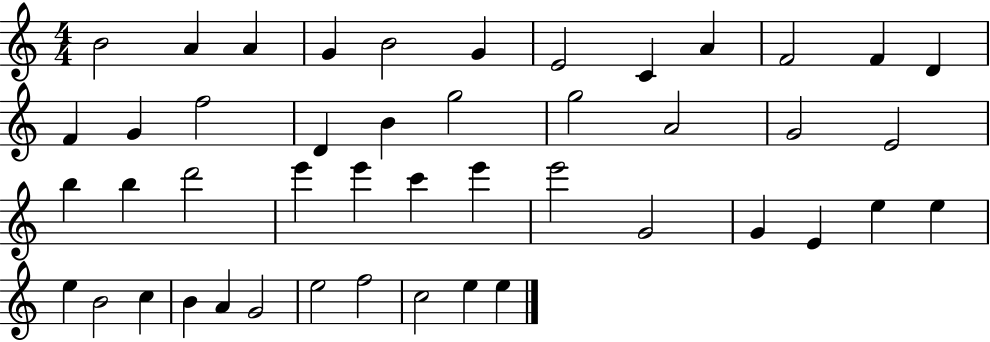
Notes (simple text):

B4/h A4/q A4/q G4/q B4/h G4/q E4/h C4/q A4/q F4/h F4/q D4/q F4/q G4/q F5/h D4/q B4/q G5/h G5/h A4/h G4/h E4/h B5/q B5/q D6/h E6/q E6/q C6/q E6/q E6/h G4/h G4/q E4/q E5/q E5/q E5/q B4/h C5/q B4/q A4/q G4/h E5/h F5/h C5/h E5/q E5/q